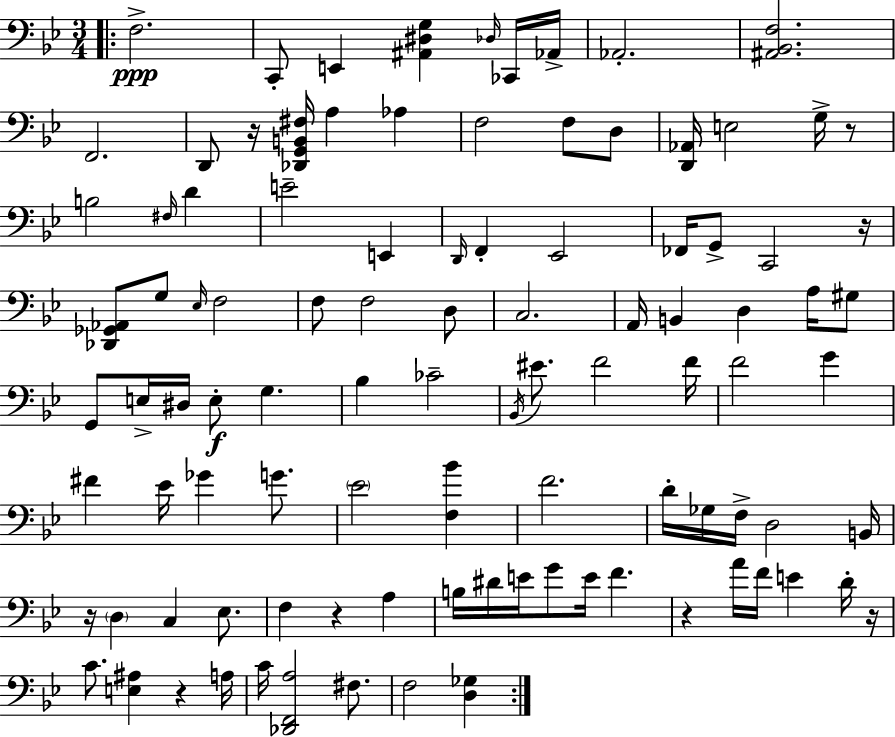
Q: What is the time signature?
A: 3/4